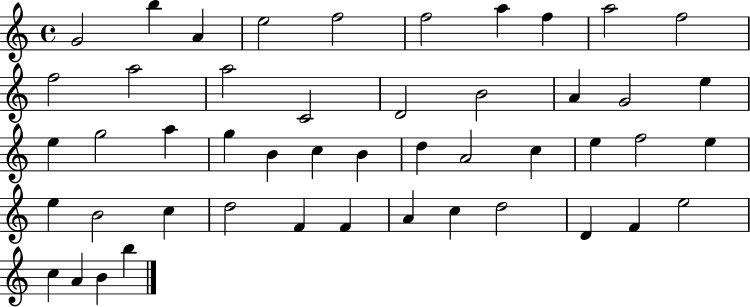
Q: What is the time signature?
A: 4/4